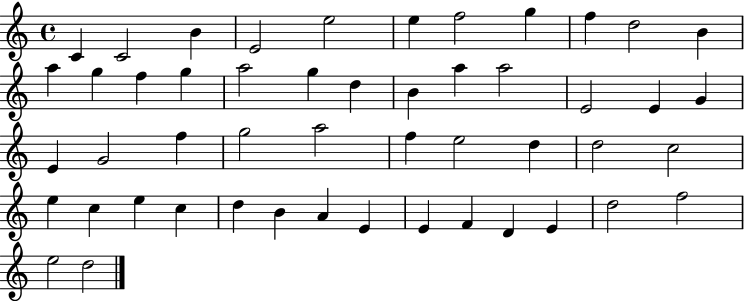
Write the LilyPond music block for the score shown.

{
  \clef treble
  \time 4/4
  \defaultTimeSignature
  \key c \major
  c'4 c'2 b'4 | e'2 e''2 | e''4 f''2 g''4 | f''4 d''2 b'4 | \break a''4 g''4 f''4 g''4 | a''2 g''4 d''4 | b'4 a''4 a''2 | e'2 e'4 g'4 | \break e'4 g'2 f''4 | g''2 a''2 | f''4 e''2 d''4 | d''2 c''2 | \break e''4 c''4 e''4 c''4 | d''4 b'4 a'4 e'4 | e'4 f'4 d'4 e'4 | d''2 f''2 | \break e''2 d''2 | \bar "|."
}